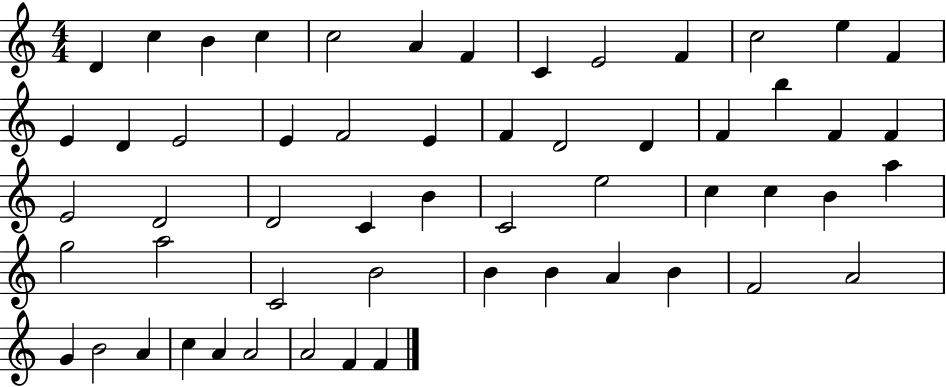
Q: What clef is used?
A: treble